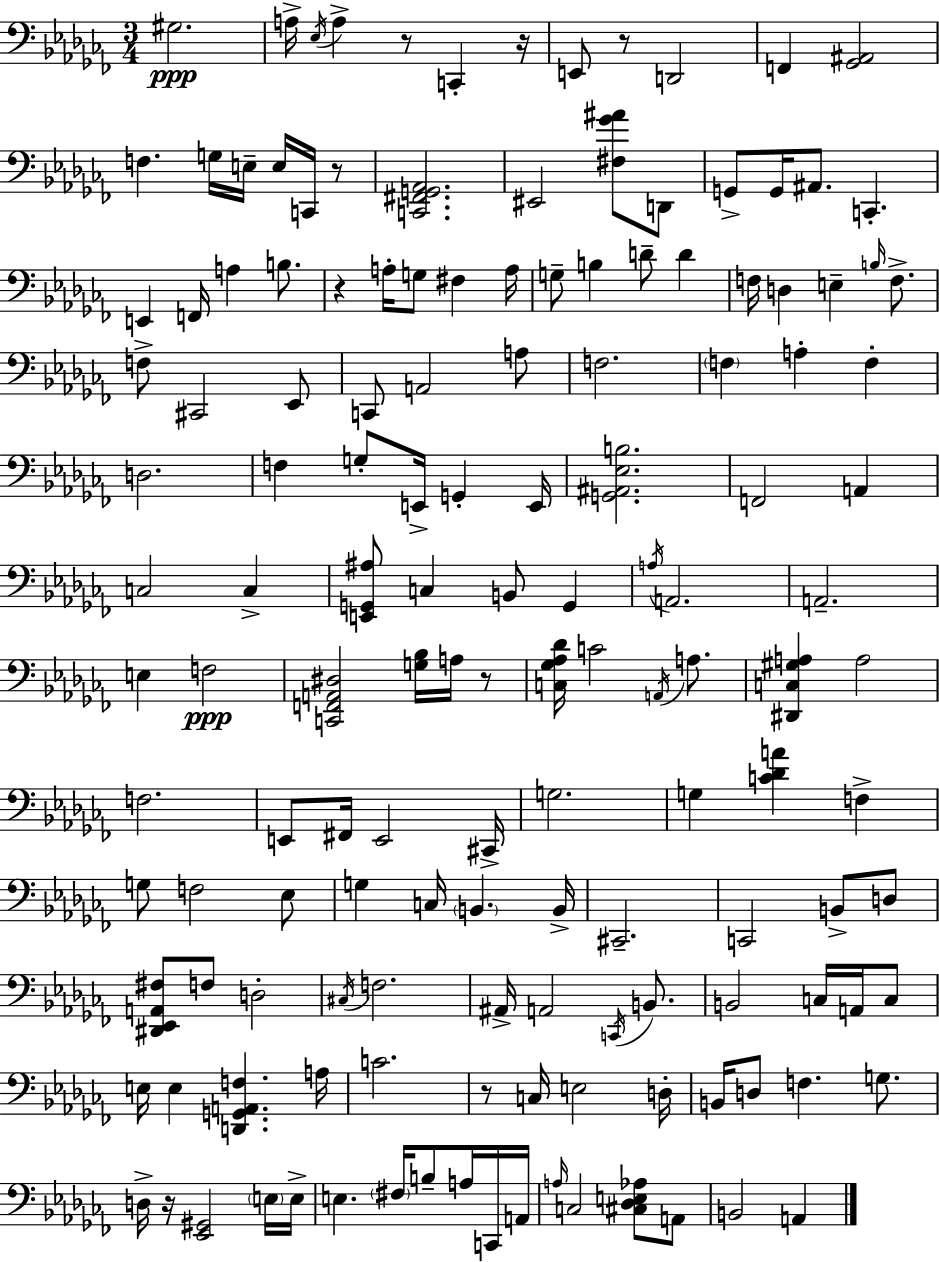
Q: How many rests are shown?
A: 8